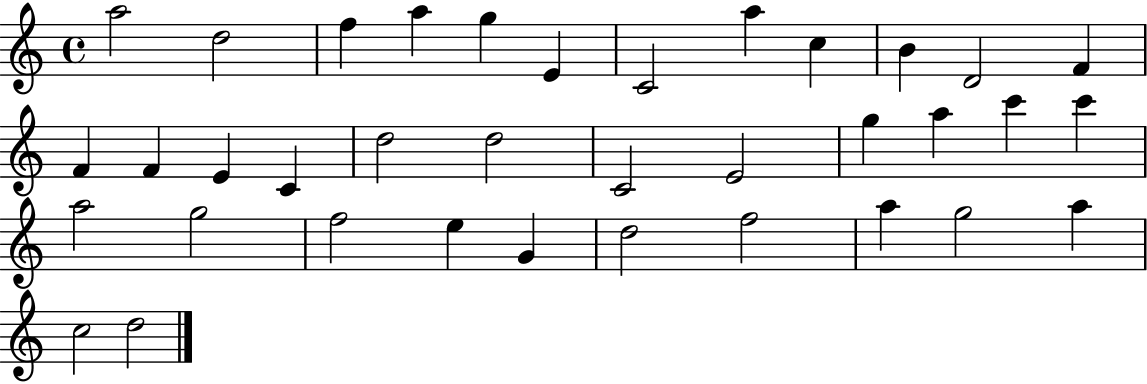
A5/h D5/h F5/q A5/q G5/q E4/q C4/h A5/q C5/q B4/q D4/h F4/q F4/q F4/q E4/q C4/q D5/h D5/h C4/h E4/h G5/q A5/q C6/q C6/q A5/h G5/h F5/h E5/q G4/q D5/h F5/h A5/q G5/h A5/q C5/h D5/h